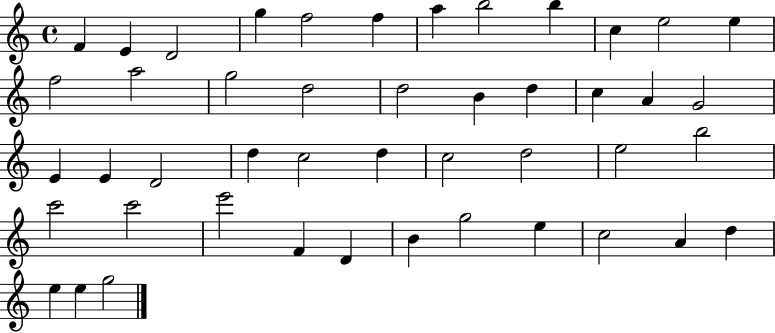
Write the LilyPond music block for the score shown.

{
  \clef treble
  \time 4/4
  \defaultTimeSignature
  \key c \major
  f'4 e'4 d'2 | g''4 f''2 f''4 | a''4 b''2 b''4 | c''4 e''2 e''4 | \break f''2 a''2 | g''2 d''2 | d''2 b'4 d''4 | c''4 a'4 g'2 | \break e'4 e'4 d'2 | d''4 c''2 d''4 | c''2 d''2 | e''2 b''2 | \break c'''2 c'''2 | e'''2 f'4 d'4 | b'4 g''2 e''4 | c''2 a'4 d''4 | \break e''4 e''4 g''2 | \bar "|."
}